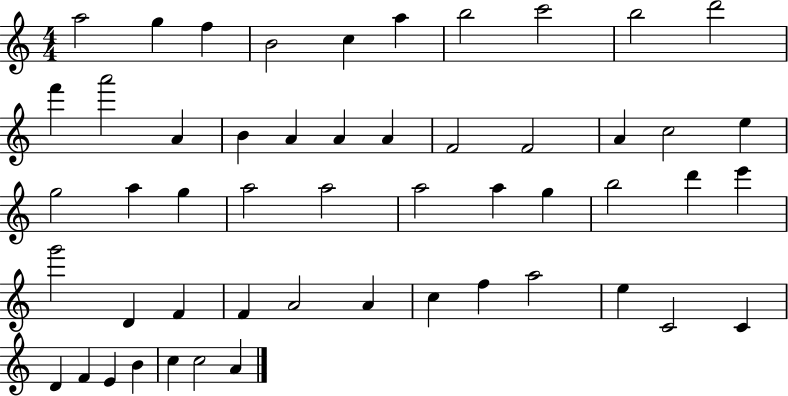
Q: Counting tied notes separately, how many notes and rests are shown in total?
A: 52